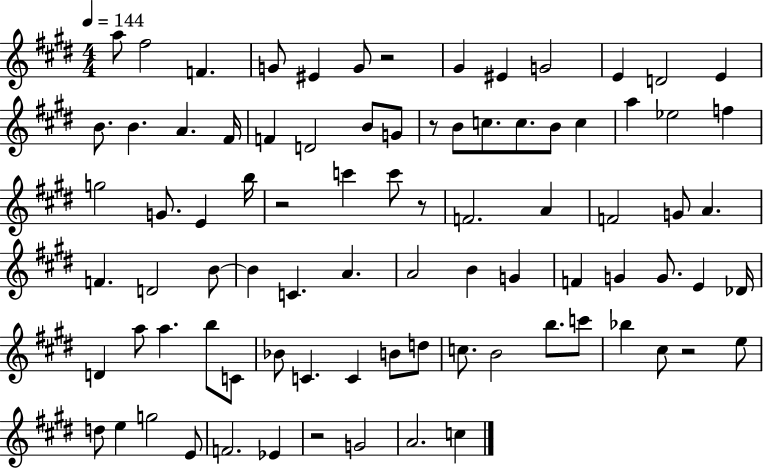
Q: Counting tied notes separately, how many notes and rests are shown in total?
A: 85